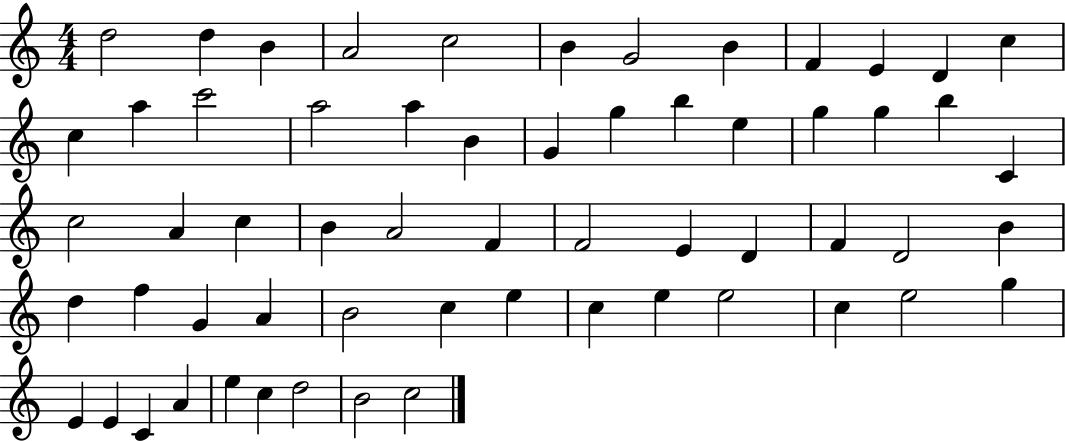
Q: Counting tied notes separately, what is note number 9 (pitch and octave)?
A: F4